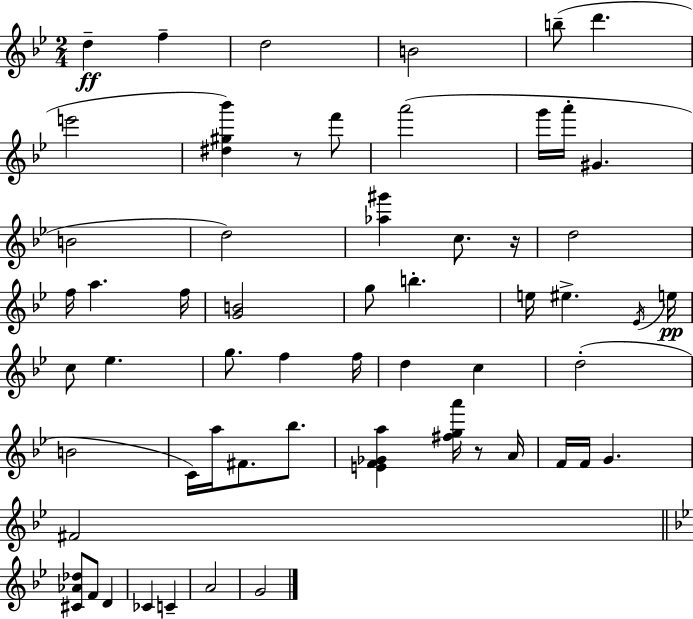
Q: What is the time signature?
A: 2/4